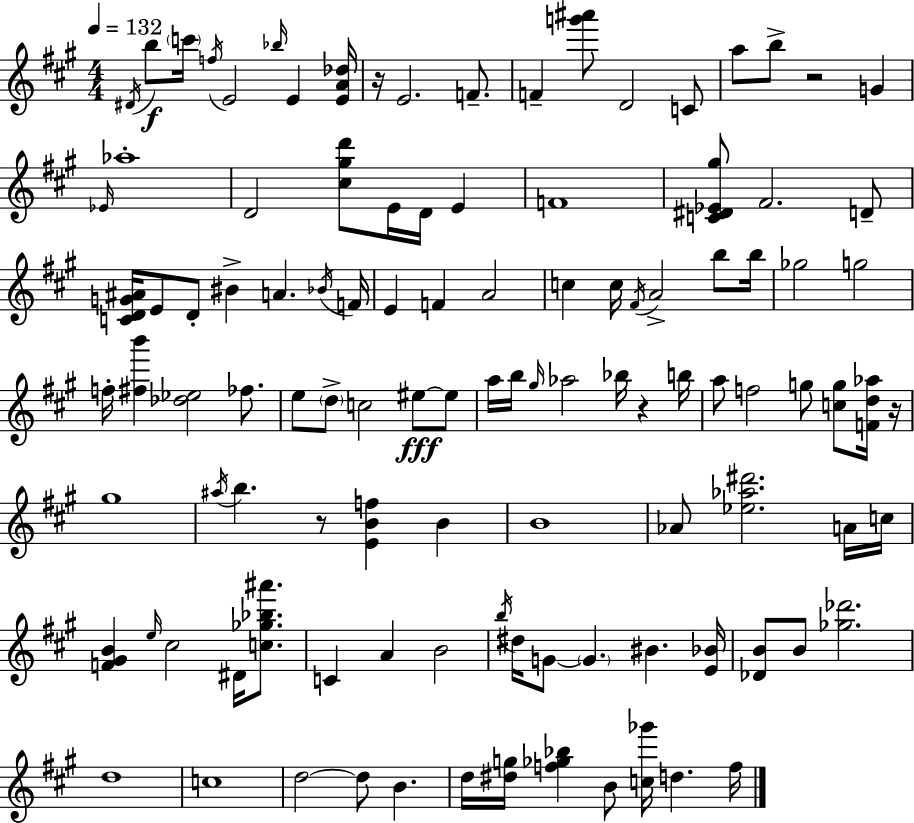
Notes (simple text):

{D#4/s} B5/e C6/s {F5/s} E4/h {Bb5/s} E4/q [E4,A4,Db5]/s R/s E4/h. F4/e. F4/q [G6,A#6]/e D4/h C4/e A5/e B5/e R/h G4/q {Eb4/s} Ab5/w D4/h [C#5,G#5,D6]/e E4/s D4/s E4/q F4/w [C4,D#4,Eb4,G#5]/e F#4/h. D4/e [C4,D4,G4,A#4]/s E4/e D4/e B#4/q A4/q. {Bb4/s} F4/s E4/q F4/q A4/h C5/q C5/s {F#4/s} A4/h B5/e B5/s Gb5/h G5/h F5/s [F#5,B6]/q [Db5,Eb5]/h Fb5/e. E5/e D5/e C5/h E#5/e E#5/e A5/s B5/s {G#5/s} Ab5/h Bb5/s R/q B5/s A5/e F5/h G5/e [C5,G5]/e [F4,D5,Ab5]/s R/s G#5/w {A#5/s} B5/q. R/e [E4,B4,F5]/q B4/q B4/w Ab4/e [Eb5,Ab5,D#6]/h. A4/s C5/s [F4,G#4,B4]/q {E5/s} C#5/h D#4/s [C5,Gb5,Bb5,A#6]/e. C4/q A4/q B4/h {B5/s} D#5/s G4/e G4/q. B#4/q. [E4,Bb4]/s [Db4,B4]/e B4/e [Gb5,Db6]/h. D5/w C5/w D5/h D5/e B4/q. D5/s [D#5,G5]/s [F5,Gb5,Bb5]/q B4/e [C5,Gb6]/s D5/q. F5/s